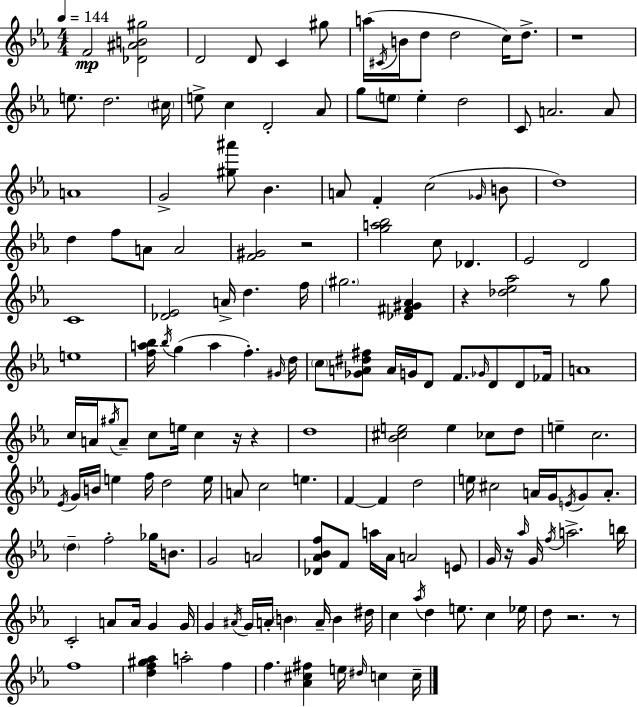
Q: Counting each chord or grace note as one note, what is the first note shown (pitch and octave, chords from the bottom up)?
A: F4